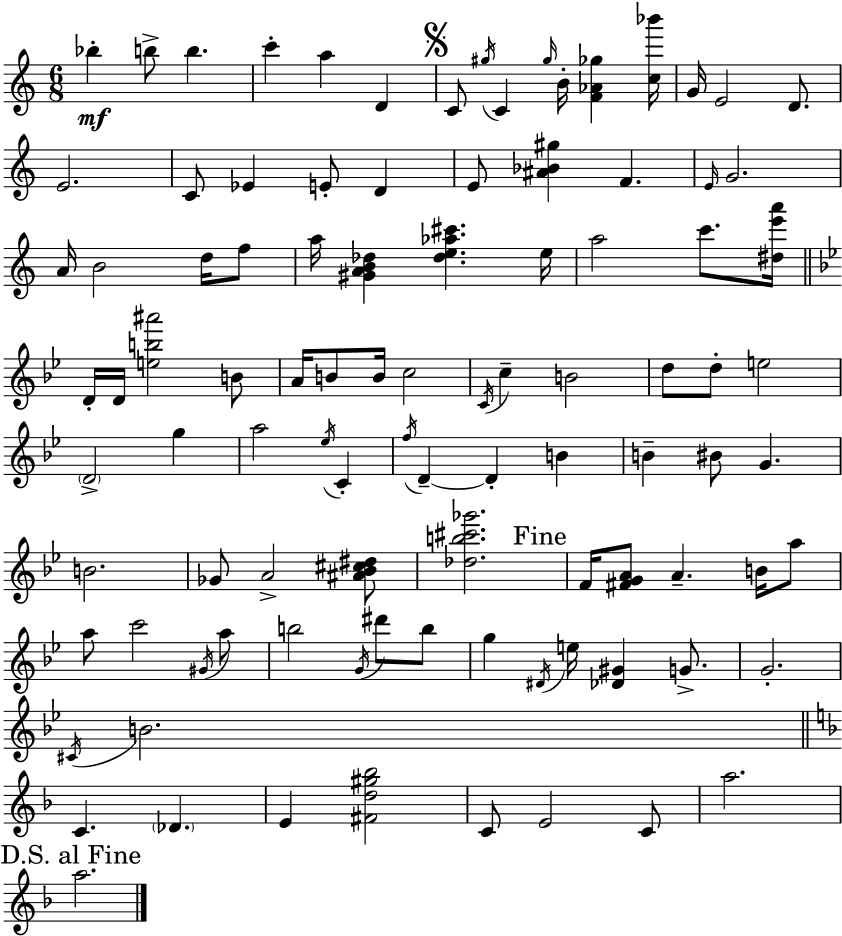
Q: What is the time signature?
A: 6/8